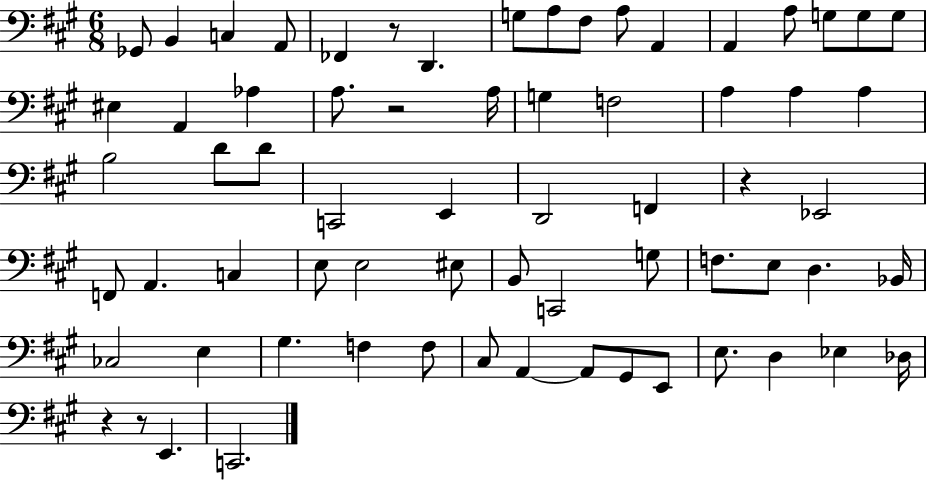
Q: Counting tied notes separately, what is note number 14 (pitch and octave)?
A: G3